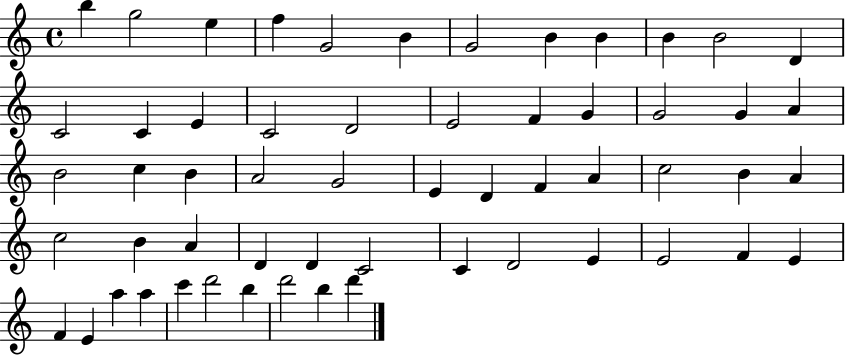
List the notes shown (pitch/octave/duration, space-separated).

B5/q G5/h E5/q F5/q G4/h B4/q G4/h B4/q B4/q B4/q B4/h D4/q C4/h C4/q E4/q C4/h D4/h E4/h F4/q G4/q G4/h G4/q A4/q B4/h C5/q B4/q A4/h G4/h E4/q D4/q F4/q A4/q C5/h B4/q A4/q C5/h B4/q A4/q D4/q D4/q C4/h C4/q D4/h E4/q E4/h F4/q E4/q F4/q E4/q A5/q A5/q C6/q D6/h B5/q D6/h B5/q D6/q